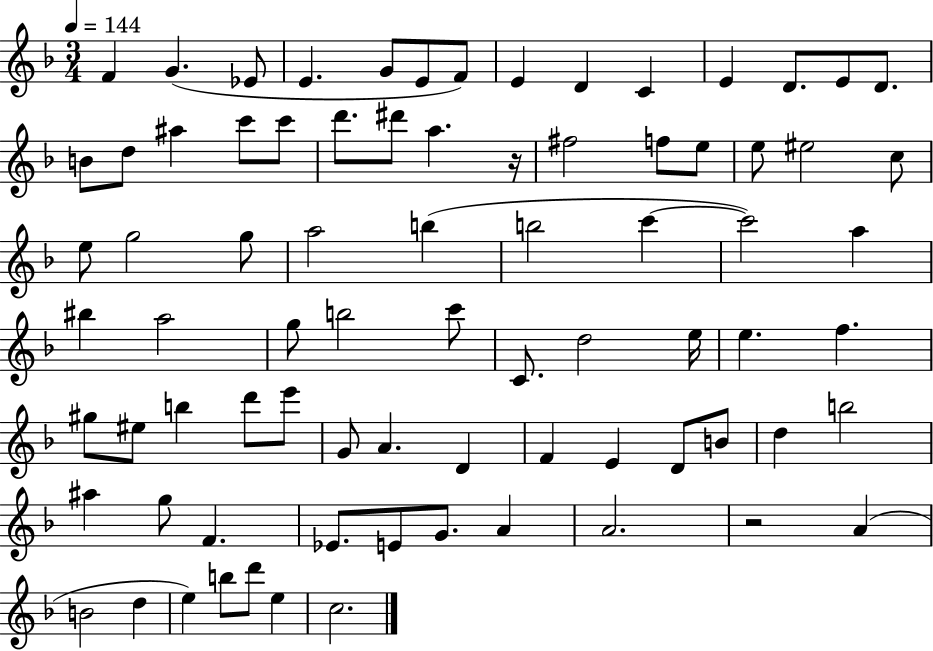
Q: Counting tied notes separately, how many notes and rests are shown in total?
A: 79